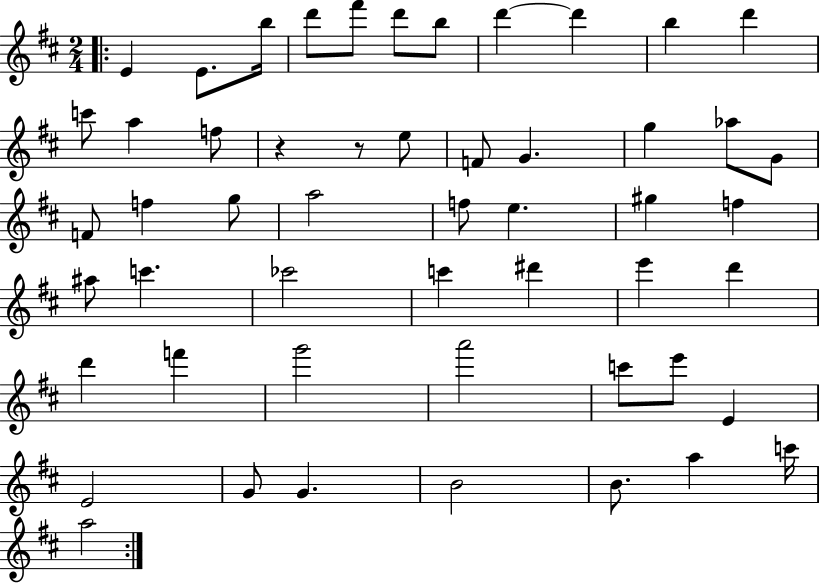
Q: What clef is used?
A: treble